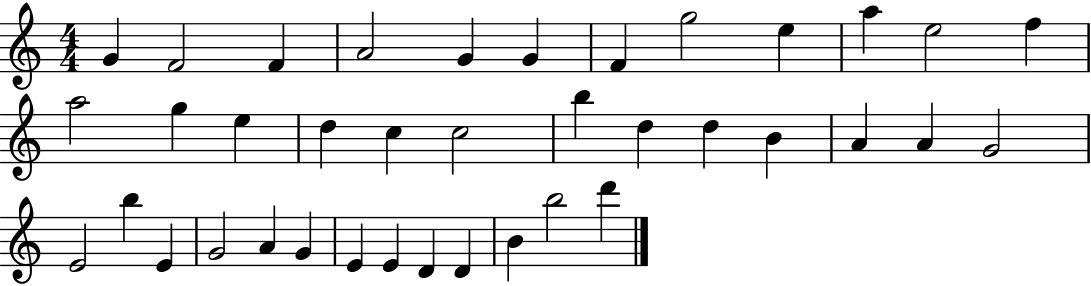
G4/q F4/h F4/q A4/h G4/q G4/q F4/q G5/h E5/q A5/q E5/h F5/q A5/h G5/q E5/q D5/q C5/q C5/h B5/q D5/q D5/q B4/q A4/q A4/q G4/h E4/h B5/q E4/q G4/h A4/q G4/q E4/q E4/q D4/q D4/q B4/q B5/h D6/q